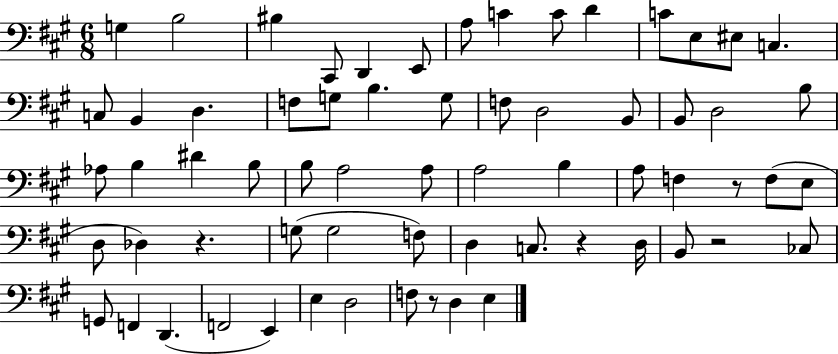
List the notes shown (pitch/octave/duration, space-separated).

G3/q B3/h B#3/q C#2/e D2/q E2/e A3/e C4/q C4/e D4/q C4/e E3/e E#3/e C3/q. C3/e B2/q D3/q. F3/e G3/e B3/q. G3/e F3/e D3/h B2/e B2/e D3/h B3/e Ab3/e B3/q D#4/q B3/e B3/e A3/h A3/e A3/h B3/q A3/e F3/q R/e F3/e E3/e D3/e Db3/q R/q. G3/e G3/h F3/e D3/q C3/e. R/q D3/s B2/e R/h Cb3/e G2/e F2/q D2/q. F2/h E2/q E3/q D3/h F3/e R/e D3/q E3/q